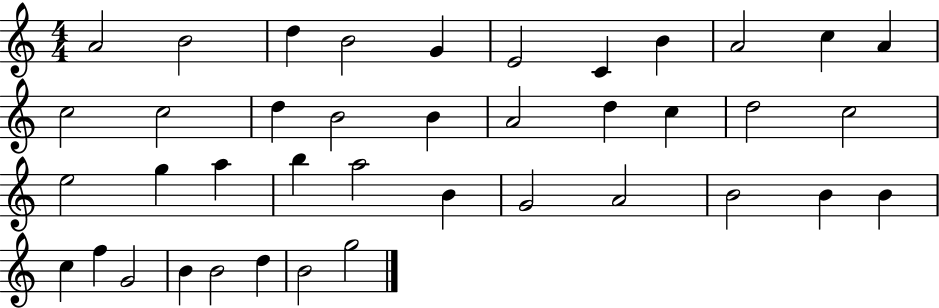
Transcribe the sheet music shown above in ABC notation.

X:1
T:
M:4/4
L:1/8
K:C
A4 B4 | d2 B4 G2 | E4 C2 B2 | A4 c2 A2 |
c4 c4 | d2 B4 B2 | A4 d2 c2 | d4 c4 |
e4 g2 a2 | b2 a4 B2 | G4 A4 | B4 B2 B2 |
c2 f2 G4 | B2 B4 d2 | B4 g4 |]